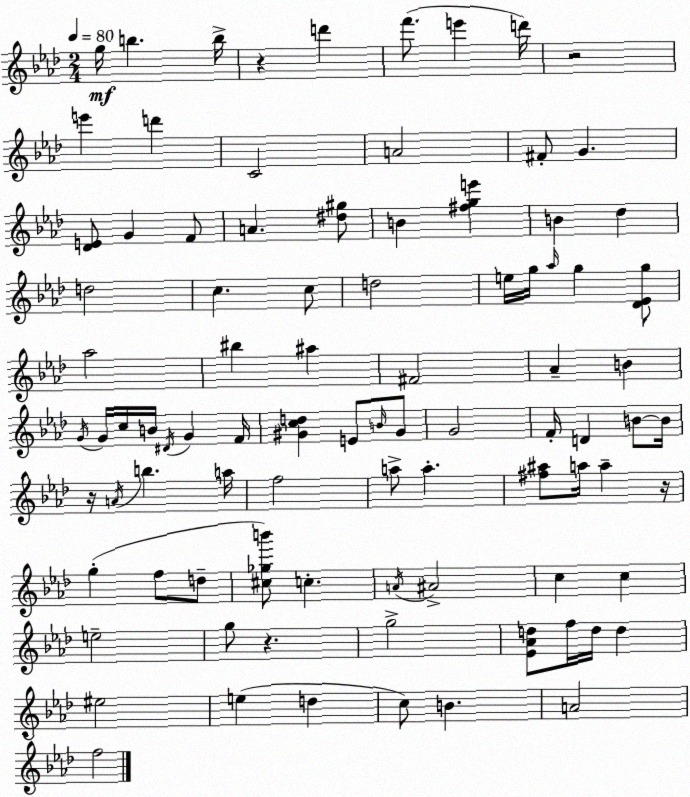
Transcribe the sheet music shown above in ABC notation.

X:1
T:
M:2/4
L:1/8
Q:1/4=80
K:Ab
!mf!g/2 =b3 !accent!=b/2 | z2 =d'2 | (f'3/2 =e'2 =d'/2) | z4 |
=e'2 =d'2 | C4 | =A4 | .^F G3 |
[D=E] G2 F | =A3 [^d^g] | =B2 [^fg=e']2 | =B2 d2 |
=d4 | c3 c | =d4 | =e/2 g/2 {a/2} g2 [D_Eg] |
a4 | ^b2 ^a2 | ^F4 | !tenuto!A2 =B2 |
{/G/2} G/2 c/2 =B/2 {/^D/2} G2 F/2 | [^Gc=d]2 =E {=B/2} ^G | G4 | .F/2 =D2 =B- =B/2 |
z/2 {/=A/2} =b3 =a/2 | f4 | !accent!=a .=a3 | [^f^a] =a/2 !tenuto!=a2 z/2 |
(.g2 f !tenuto!=d | [^c_g=b']) .=c3 | {/=A/2} !accent!^A4 | c2 c2 |
!tenuto!=e4 | g z3 | !accent!g4 | [EA=d] f/2 =d/2 =d2 |
^e4 | (=e2 =d2 | c) =B3 | =A4 |
f4 |]